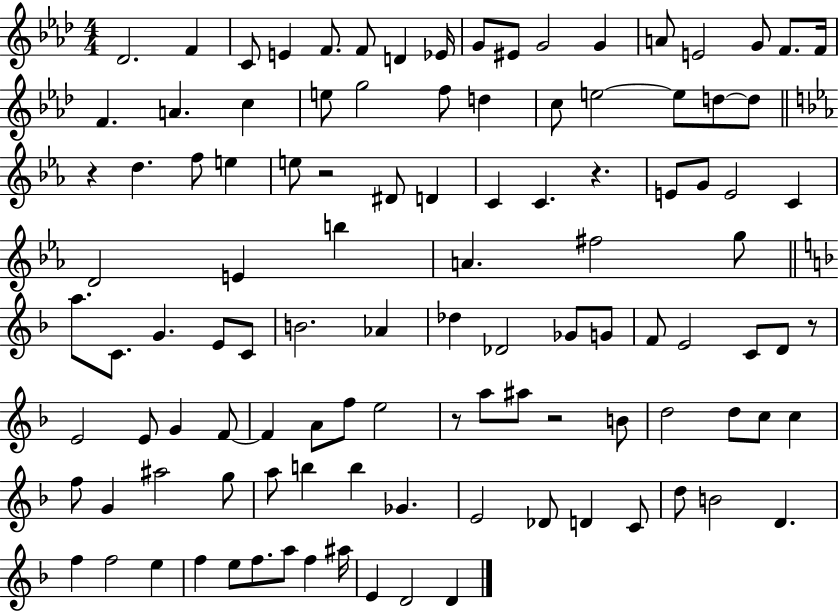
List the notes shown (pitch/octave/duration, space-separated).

Db4/h. F4/q C4/e E4/q F4/e. F4/e D4/q Eb4/s G4/e E#4/e G4/h G4/q A4/e E4/h G4/e F4/e. F4/s F4/q. A4/q. C5/q E5/e G5/h F5/e D5/q C5/e E5/h E5/e D5/e D5/e R/q D5/q. F5/e E5/q E5/e R/h D#4/e D4/q C4/q C4/q. R/q. E4/e G4/e E4/h C4/q D4/h E4/q B5/q A4/q. F#5/h G5/e A5/e. C4/e. G4/q. E4/e C4/e B4/h. Ab4/q Db5/q Db4/h Gb4/e G4/e F4/e E4/h C4/e D4/e R/e E4/h E4/e G4/q F4/e F4/q A4/e F5/e E5/h R/e A5/e A#5/e R/h B4/e D5/h D5/e C5/e C5/q F5/e G4/q A#5/h G5/e A5/e B5/q B5/q Gb4/q. E4/h Db4/e D4/q C4/e D5/e B4/h D4/q. F5/q F5/h E5/q F5/q E5/e F5/e. A5/e F5/q A#5/s E4/q D4/h D4/q